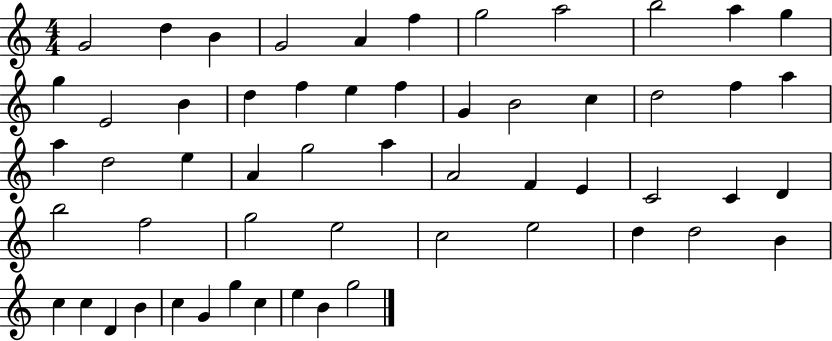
G4/h D5/q B4/q G4/h A4/q F5/q G5/h A5/h B5/h A5/q G5/q G5/q E4/h B4/q D5/q F5/q E5/q F5/q G4/q B4/h C5/q D5/h F5/q A5/q A5/q D5/h E5/q A4/q G5/h A5/q A4/h F4/q E4/q C4/h C4/q D4/q B5/h F5/h G5/h E5/h C5/h E5/h D5/q D5/h B4/q C5/q C5/q D4/q B4/q C5/q G4/q G5/q C5/q E5/q B4/q G5/h